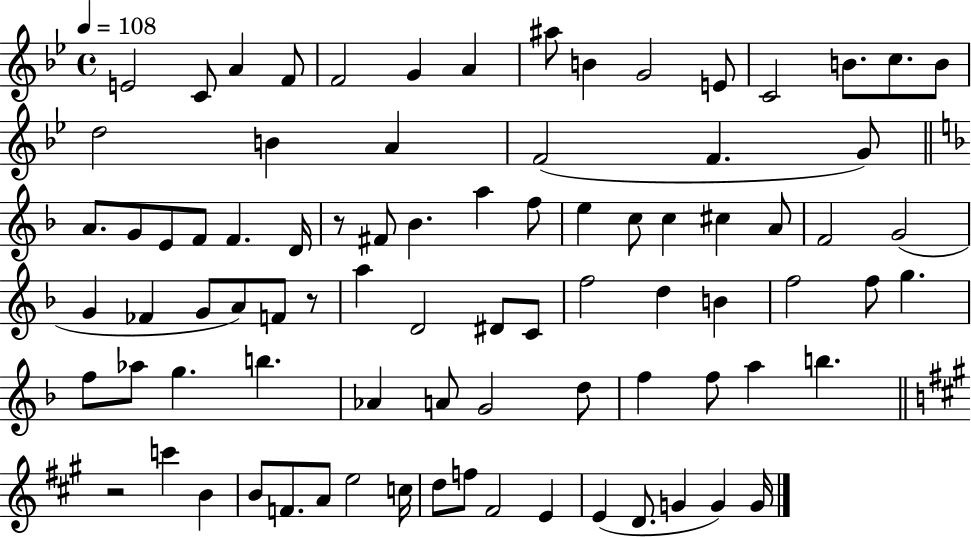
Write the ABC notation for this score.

X:1
T:
M:C
L:1/8
Q:1/4=108
K:Bb
=E4 C A2 F | F4 G2 A2 | ^a =B2 G4 =E | C4 =B3/2 c3/2 =B |
d4 =B2 A2 | (F4 F3 G) ||
K:Dm
A3/2 G E F F3 D/2 | z ^F B3 a2 =f | e2 c c2 ^c2 A | F4 (G4 |
G2 _F2 G A) =F z | a2 D4 ^D C | f4 d2 =B2 | f4 f g3 |
f _a g3 =b3 | _A2 =A G4 d | f2 f a2 =b3 ||
K:A
z4 =c'2 B2 | B =F3/2 A e4 =c/2 | d =f ^F4 E2 | (E2 D3/2 =G2 =G2) =G/2 |]